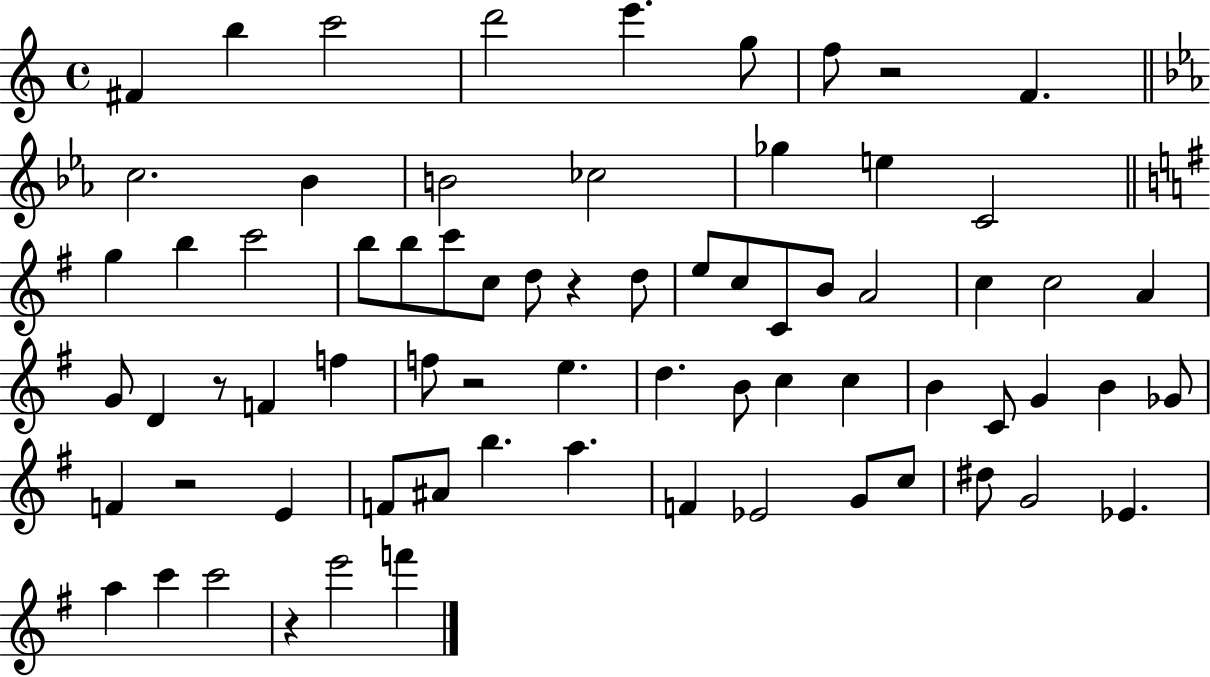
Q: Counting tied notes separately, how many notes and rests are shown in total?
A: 71